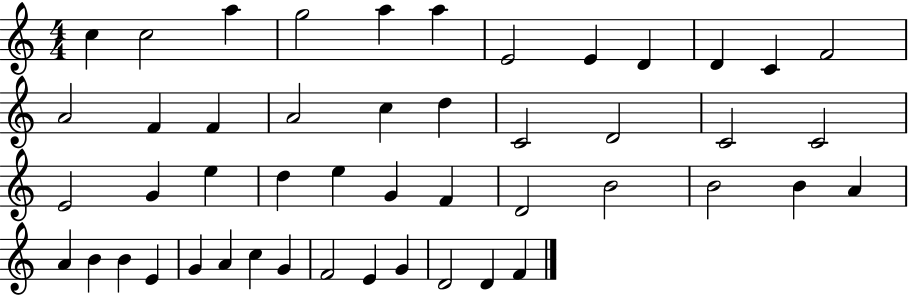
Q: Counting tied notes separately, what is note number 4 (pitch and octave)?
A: G5